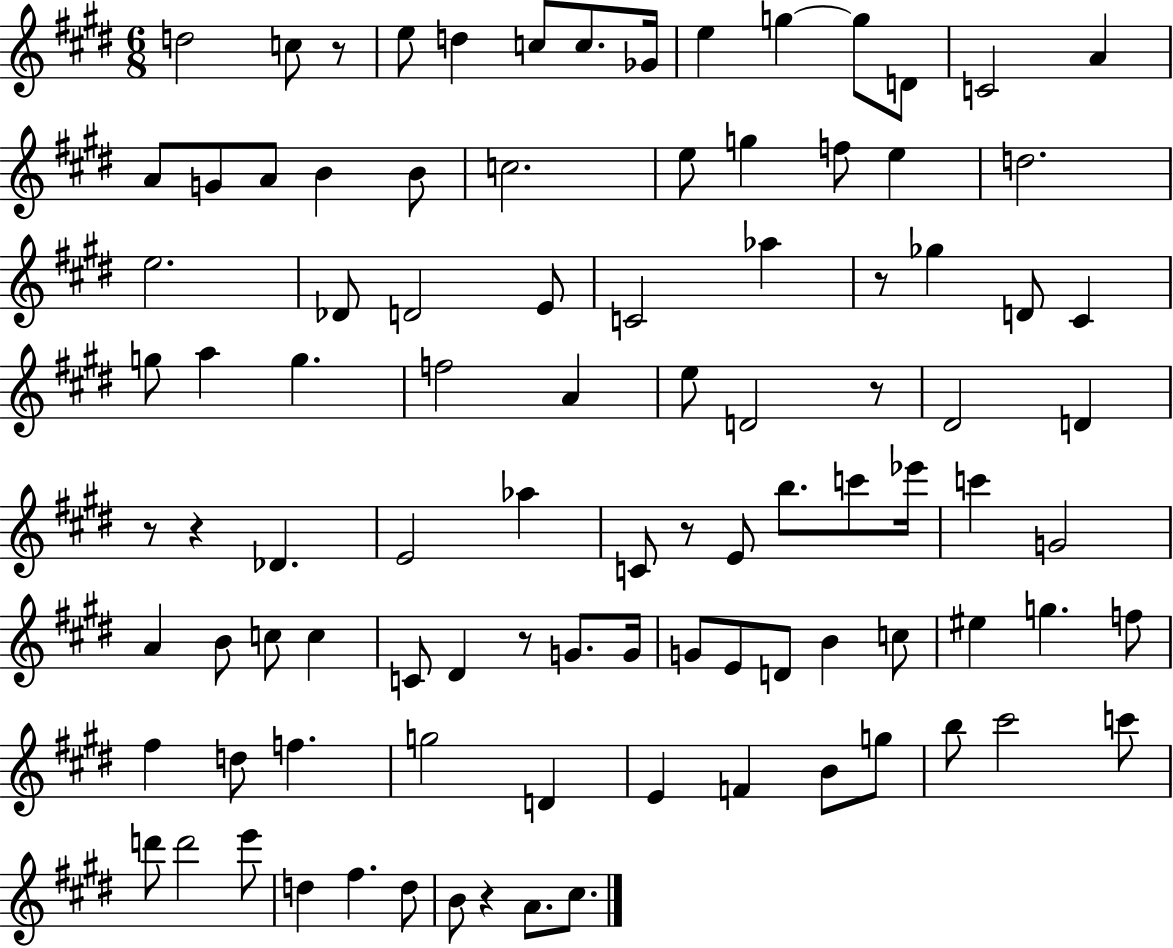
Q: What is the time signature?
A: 6/8